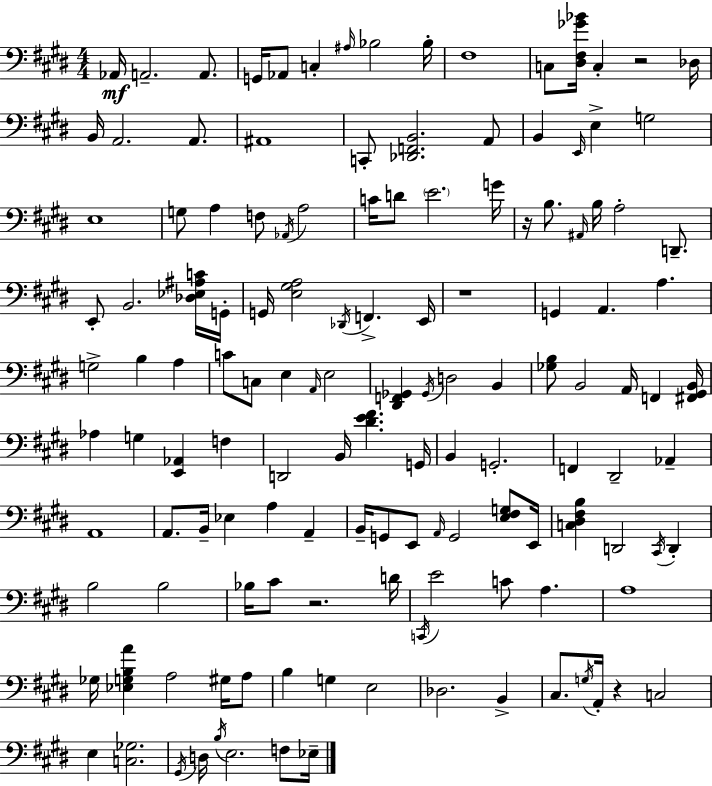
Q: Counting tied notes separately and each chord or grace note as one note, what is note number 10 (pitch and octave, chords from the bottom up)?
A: F#3